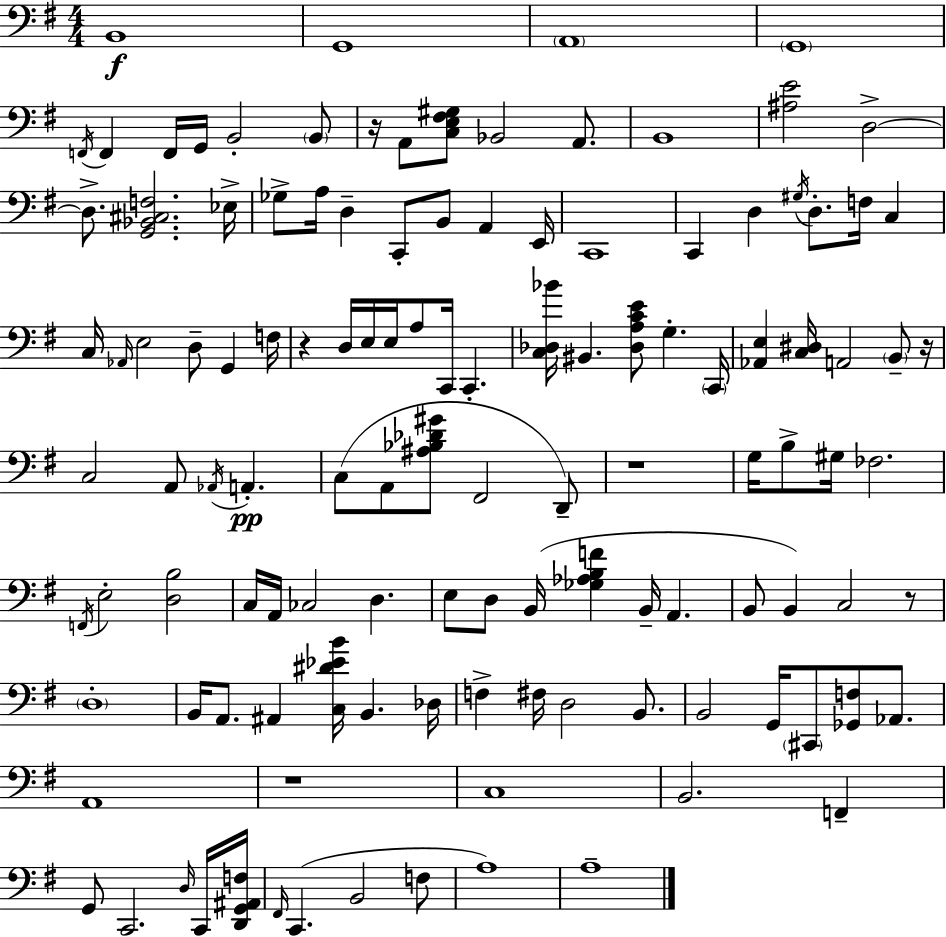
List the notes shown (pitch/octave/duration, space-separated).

B2/w G2/w A2/w G2/w {F2/s} F2/q F2/s G2/s B2/h B2/e R/s A2/e [C3,E3,F#3,G#3]/e Bb2/h A2/e. B2/w [A#3,E4]/h D3/h D3/e. [G2,Bb2,C#3,F3]/h. Eb3/s Gb3/e A3/s D3/q C2/e B2/e A2/q E2/s C2/w C2/q D3/q {G#3/s} D3/e. F3/s C3/q C3/s {Ab2/s} E3/h D3/e G2/q F3/s R/q D3/s E3/s E3/s A3/e C2/s C2/q. [C3,Db3,Bb4]/s B#2/q. [Db3,A3,C4,E4]/e G3/q. C2/s [Ab2,E3]/q [C3,D#3]/s A2/h B2/e R/s C3/h A2/e {Ab2/s} A2/q. C3/e A2/e [A#3,Bb3,Db4,G#4]/e F#2/h D2/e R/w G3/s B3/e G#3/s Fb3/h. {F2/s} E3/h [D3,B3]/h C3/s A2/s Cb3/h D3/q. E3/e D3/e B2/s [Gb3,Ab3,B3,F4]/q B2/s A2/q. B2/e B2/q C3/h R/e D3/w B2/s A2/e. A#2/q [C3,D#4,Eb4,B4]/s B2/q. Db3/s F3/q F#3/s D3/h B2/e. B2/h G2/s C#2/e [Gb2,F3]/e Ab2/e. A2/w R/w C3/w B2/h. F2/q G2/e C2/h. {D3/s} C2/s [D2,G2,A#2,F3]/s {F#2/s} C2/q. B2/h F3/e A3/w A3/w